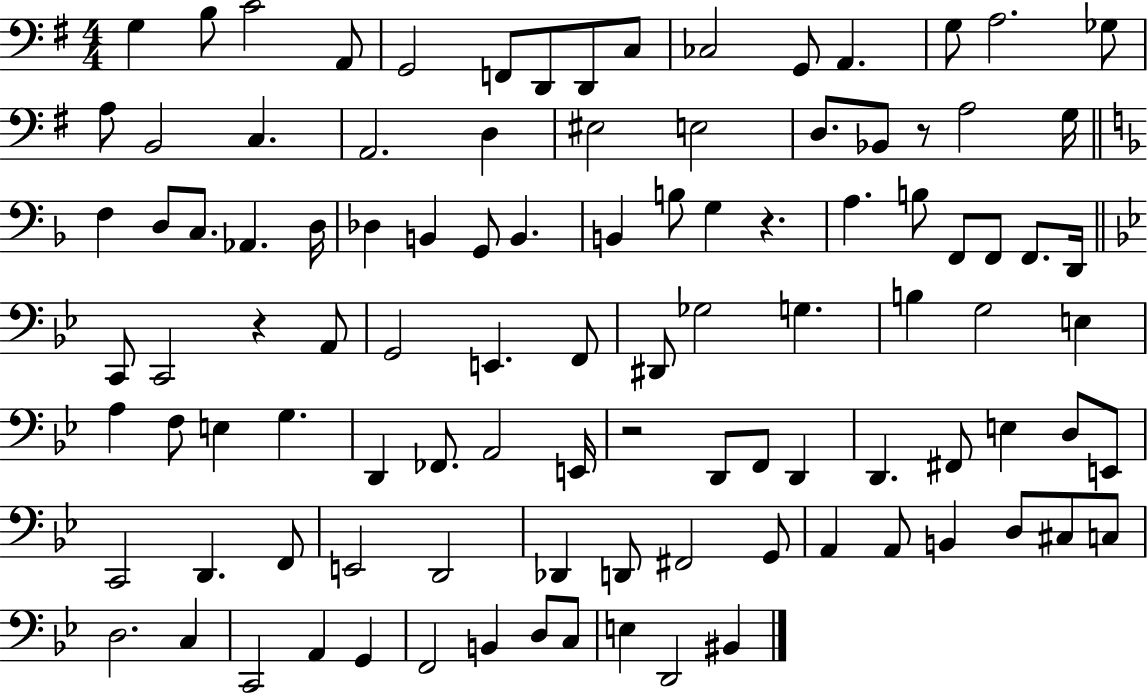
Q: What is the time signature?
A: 4/4